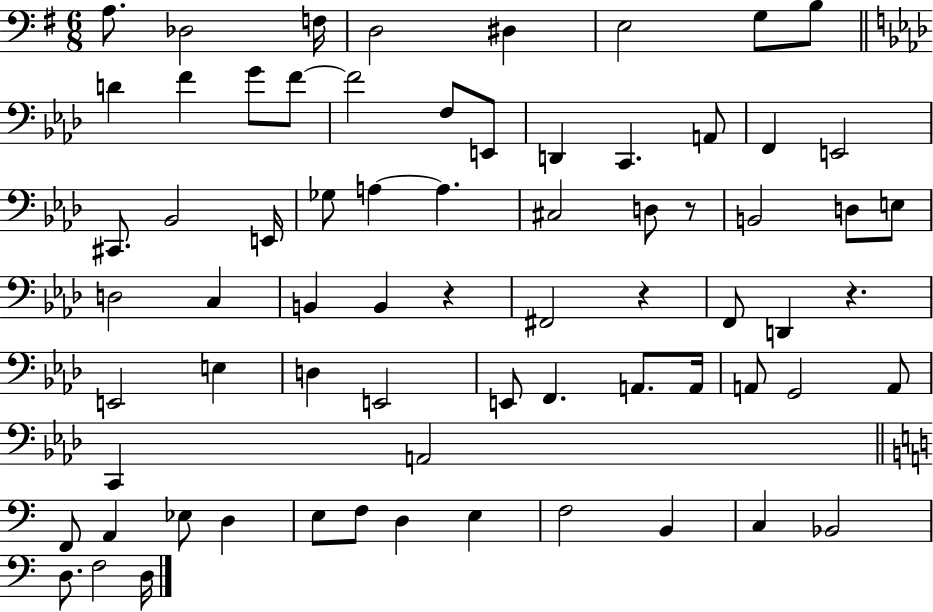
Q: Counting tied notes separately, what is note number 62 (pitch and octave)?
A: C3